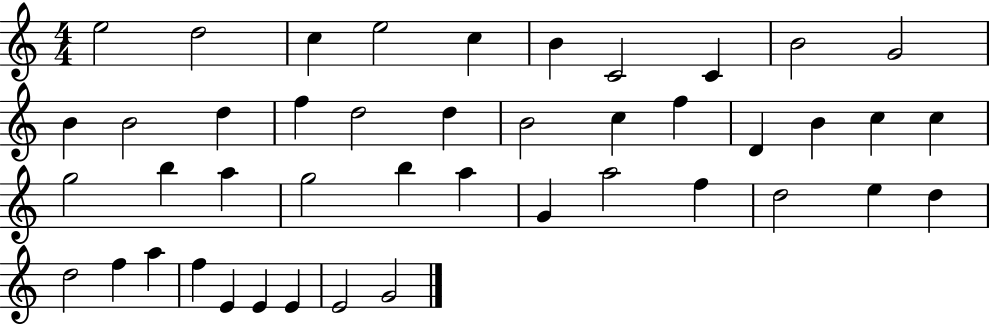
{
  \clef treble
  \numericTimeSignature
  \time 4/4
  \key c \major
  e''2 d''2 | c''4 e''2 c''4 | b'4 c'2 c'4 | b'2 g'2 | \break b'4 b'2 d''4 | f''4 d''2 d''4 | b'2 c''4 f''4 | d'4 b'4 c''4 c''4 | \break g''2 b''4 a''4 | g''2 b''4 a''4 | g'4 a''2 f''4 | d''2 e''4 d''4 | \break d''2 f''4 a''4 | f''4 e'4 e'4 e'4 | e'2 g'2 | \bar "|."
}